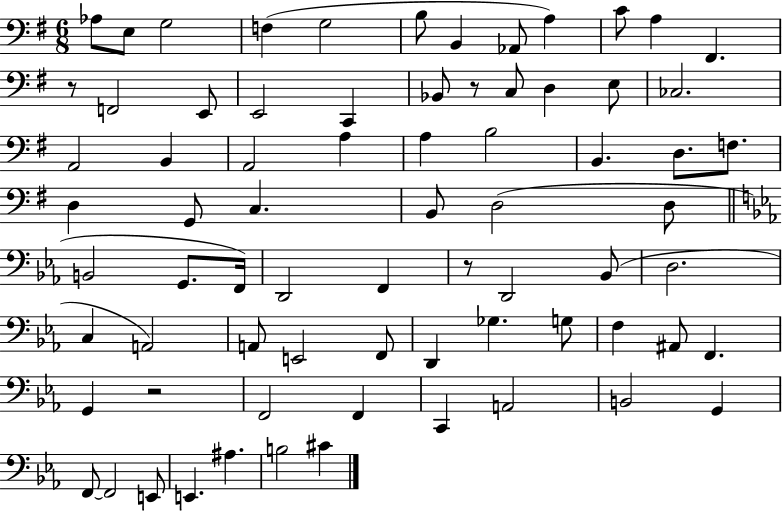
X:1
T:
M:6/8
L:1/8
K:G clef=bass
_A, E, G,4 | (=F,2 G,4 | B, B,,2 _A,, =A,2) | C A,2 F,,3 |
z =F,,4 E,, | E,,4 C,,2 | _B,, z C, D,2 E, | _C,6 |
A,,4 B,,2 | A,,4 A,2 | A,2 B,4 | B,,3 D,3/2 =F,3/2 |
D,2 G,, C,3 | B,, (D,4 D, ||
K:Cm clef=bass
=B,,4 G,,3/2 F,,/2) | D,,4 F,,2 | z D,,4 (B,, | D,6 |
C,2 =A,,4) | =A,, =E,,4 F,, | D,,2 _G,3 =G, | F,2 ^A,, F,,3 |
G,,2 z4 | F,,4 F,,2 | C,,2 =A,,4 | =B,,4 G,,2 |
F,,- F,,4 =E,, | =E,,3 ^A,3 | =B,4 ^C2 |]